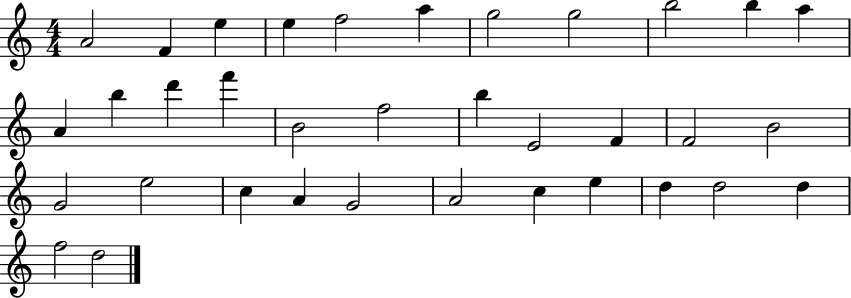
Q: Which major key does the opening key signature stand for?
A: C major